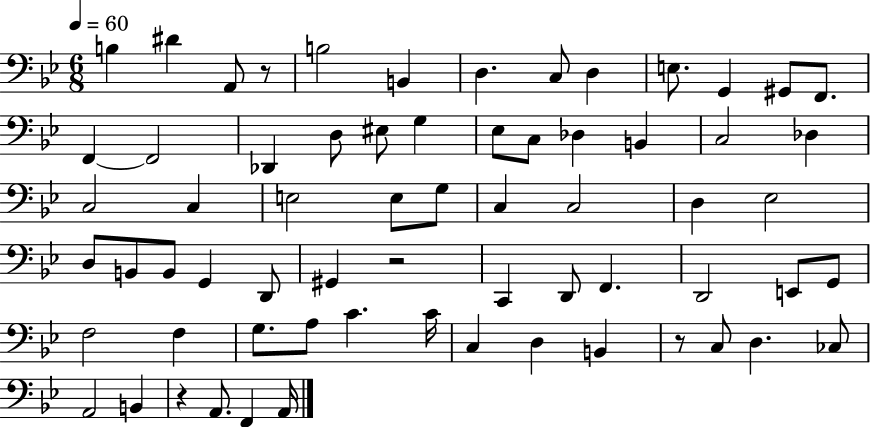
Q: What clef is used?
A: bass